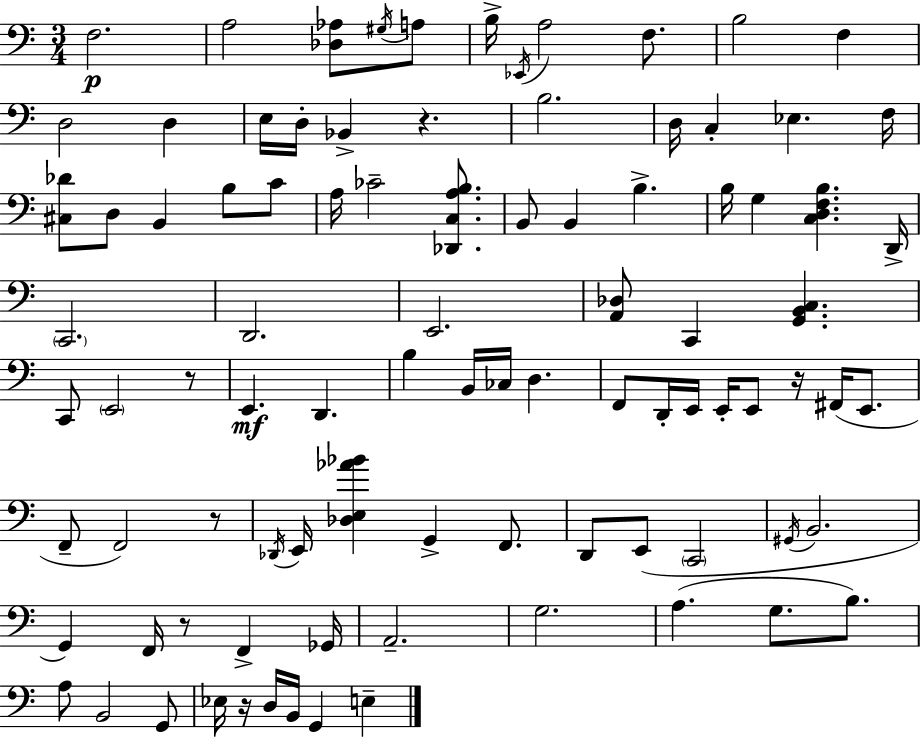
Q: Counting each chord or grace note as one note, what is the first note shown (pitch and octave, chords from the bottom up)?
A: F3